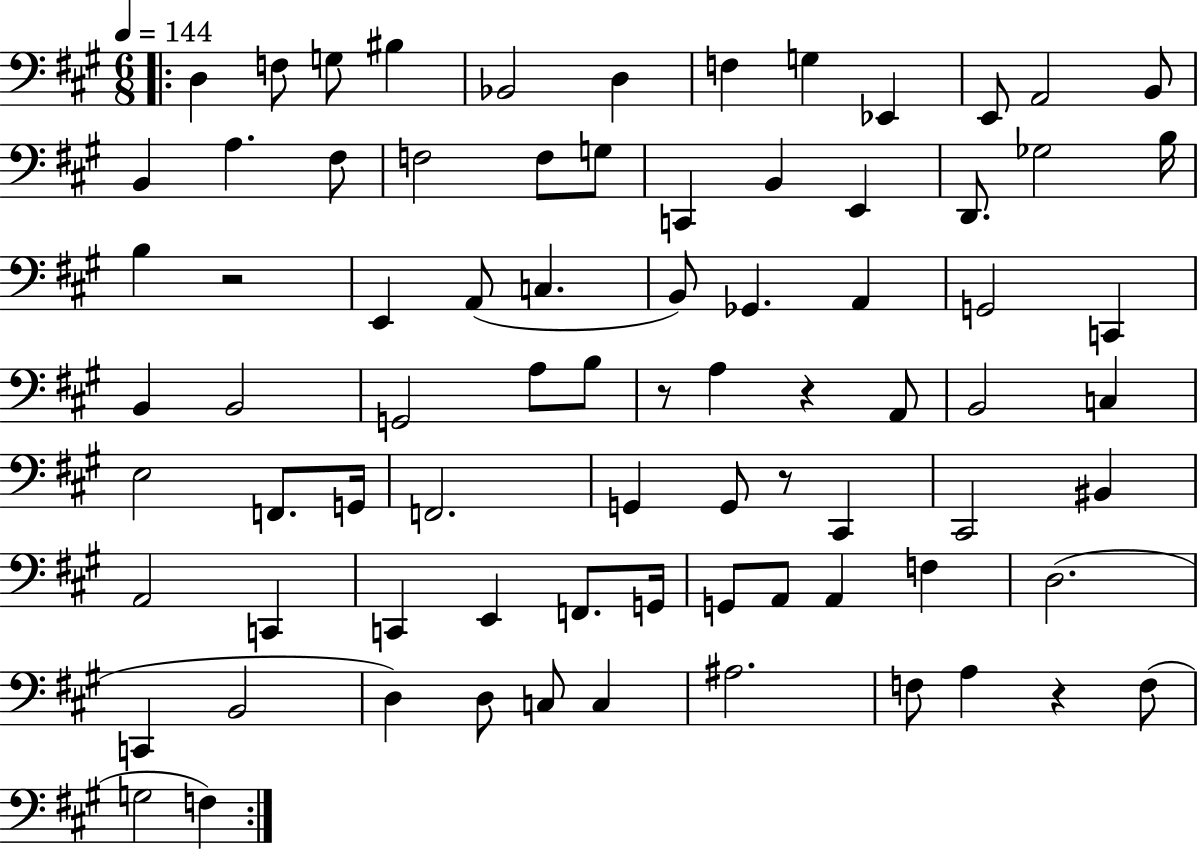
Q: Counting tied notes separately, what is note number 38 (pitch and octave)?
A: B3